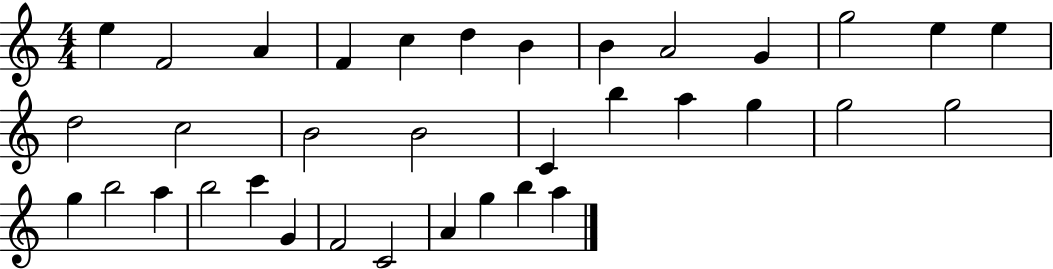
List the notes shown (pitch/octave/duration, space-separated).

E5/q F4/h A4/q F4/q C5/q D5/q B4/q B4/q A4/h G4/q G5/h E5/q E5/q D5/h C5/h B4/h B4/h C4/q B5/q A5/q G5/q G5/h G5/h G5/q B5/h A5/q B5/h C6/q G4/q F4/h C4/h A4/q G5/q B5/q A5/q